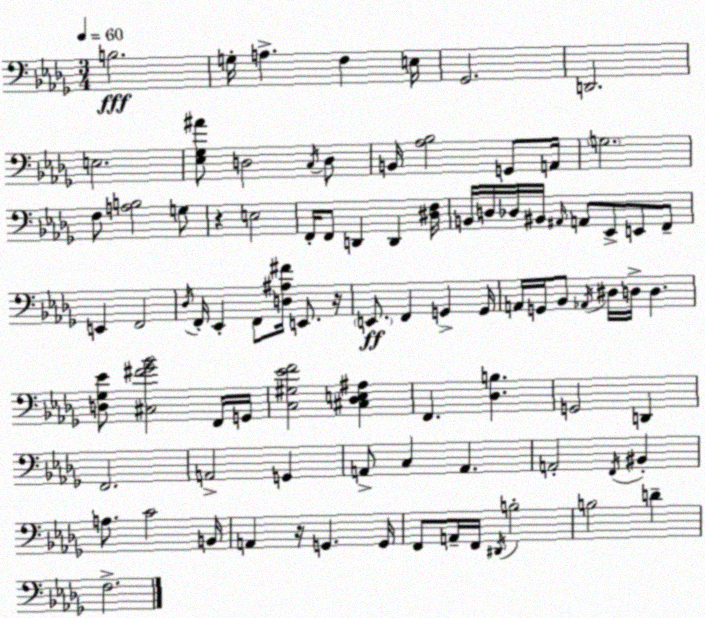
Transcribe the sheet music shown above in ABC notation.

X:1
T:
M:3/4
L:1/8
Q:1/4=60
K:Bbm clef=bass
!fff!=B,6 | .=G,/2 !accent!=A,3 F,2 =E,/2 | G,,6 | =D,,6 |
=E,6 | [E,G,^A] =D,4 {/C,/2} =D, | =B,,/2 [A,_B,]4 =G,, =A,,/2 | =G,6 |
F, [=A,=B,]4 =G, | z2 =E,4 | .F,,/2 F,, =D,,2 =D,,2 [^D,F,]/2 | =B,,/2 =D,/2 _D,/2 ^B,,/2 {^A,,/2} =A,, !accent!E,, =E,, !tenuto!F,, |
=E,,2 F,,4 | {/D,/2} .F,,/2 .E,,2 F,, [=D,^A,^F]/2 =E,,3/2 z/2 | !ff!=E,,3/2 F,,2 !accent!=G,,2 =G,,/2 | =A,,/2 =G,,/2 B,, {/_A,,/2} ^D,/2 !accent!=D,/2 =D,3 |
[=D,G,E] [^C,^FGB]4 =F,,/2 =G,,/2 | [C,^G,EF]4 [^C,D,=E,^A,]2 | F,,3 [D,=B,]3 | =G,,4 =D,,2 |
F,,6 | !accent!=A,,4 =G,,2 | !accent!=A,, C,2 =A,,3 | .=A,,4 {/F,,/2} .^B,,2 |
=A,3/2 C4 =B,,/2 | =A,,2 z/2 =G,,3 =G,,/2 | F,, !tenuto!=A,,/2 F,,/2 {/^D,,/2} .=B,4 | =B,4 !tenuto!=D2 |
!accent!F,6 |]